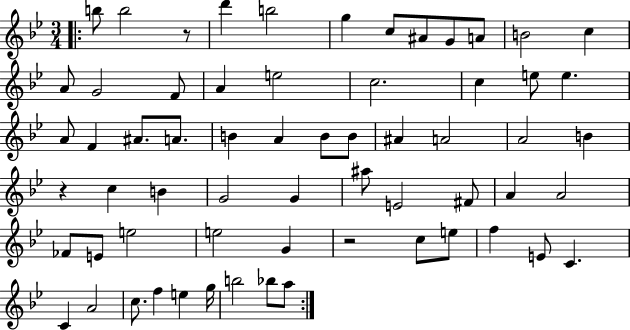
X:1
T:
M:3/4
L:1/8
K:Bb
|: =b =b4 z | d'2 =b4 | g2 c ^A G =A | =B4 c2 |
A G4 F | A2 =e4 | c6 | c2 =e =e3 |
A F2 ^A3/2 =A3/2 | =B2 A2 =B =B | ^A2 =A4 | A4 =B2 |
z2 c2 =B2 | G4 G2 | ^a =E4 ^F | A2 A4 |
_F =E =e4 | =e4 G2 | z4 c =e | f2 =E C3 |
C2 A4 | c3/2 f2 =e2 g/2 | =b4 _b a :|